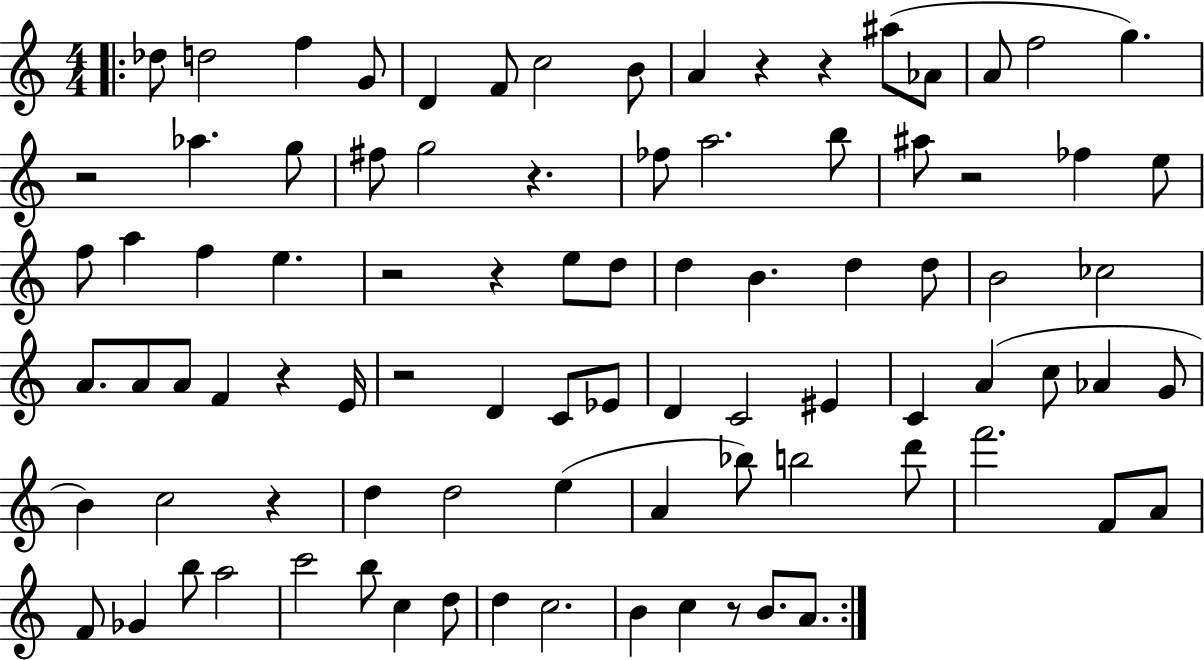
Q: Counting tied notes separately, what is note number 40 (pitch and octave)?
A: F4